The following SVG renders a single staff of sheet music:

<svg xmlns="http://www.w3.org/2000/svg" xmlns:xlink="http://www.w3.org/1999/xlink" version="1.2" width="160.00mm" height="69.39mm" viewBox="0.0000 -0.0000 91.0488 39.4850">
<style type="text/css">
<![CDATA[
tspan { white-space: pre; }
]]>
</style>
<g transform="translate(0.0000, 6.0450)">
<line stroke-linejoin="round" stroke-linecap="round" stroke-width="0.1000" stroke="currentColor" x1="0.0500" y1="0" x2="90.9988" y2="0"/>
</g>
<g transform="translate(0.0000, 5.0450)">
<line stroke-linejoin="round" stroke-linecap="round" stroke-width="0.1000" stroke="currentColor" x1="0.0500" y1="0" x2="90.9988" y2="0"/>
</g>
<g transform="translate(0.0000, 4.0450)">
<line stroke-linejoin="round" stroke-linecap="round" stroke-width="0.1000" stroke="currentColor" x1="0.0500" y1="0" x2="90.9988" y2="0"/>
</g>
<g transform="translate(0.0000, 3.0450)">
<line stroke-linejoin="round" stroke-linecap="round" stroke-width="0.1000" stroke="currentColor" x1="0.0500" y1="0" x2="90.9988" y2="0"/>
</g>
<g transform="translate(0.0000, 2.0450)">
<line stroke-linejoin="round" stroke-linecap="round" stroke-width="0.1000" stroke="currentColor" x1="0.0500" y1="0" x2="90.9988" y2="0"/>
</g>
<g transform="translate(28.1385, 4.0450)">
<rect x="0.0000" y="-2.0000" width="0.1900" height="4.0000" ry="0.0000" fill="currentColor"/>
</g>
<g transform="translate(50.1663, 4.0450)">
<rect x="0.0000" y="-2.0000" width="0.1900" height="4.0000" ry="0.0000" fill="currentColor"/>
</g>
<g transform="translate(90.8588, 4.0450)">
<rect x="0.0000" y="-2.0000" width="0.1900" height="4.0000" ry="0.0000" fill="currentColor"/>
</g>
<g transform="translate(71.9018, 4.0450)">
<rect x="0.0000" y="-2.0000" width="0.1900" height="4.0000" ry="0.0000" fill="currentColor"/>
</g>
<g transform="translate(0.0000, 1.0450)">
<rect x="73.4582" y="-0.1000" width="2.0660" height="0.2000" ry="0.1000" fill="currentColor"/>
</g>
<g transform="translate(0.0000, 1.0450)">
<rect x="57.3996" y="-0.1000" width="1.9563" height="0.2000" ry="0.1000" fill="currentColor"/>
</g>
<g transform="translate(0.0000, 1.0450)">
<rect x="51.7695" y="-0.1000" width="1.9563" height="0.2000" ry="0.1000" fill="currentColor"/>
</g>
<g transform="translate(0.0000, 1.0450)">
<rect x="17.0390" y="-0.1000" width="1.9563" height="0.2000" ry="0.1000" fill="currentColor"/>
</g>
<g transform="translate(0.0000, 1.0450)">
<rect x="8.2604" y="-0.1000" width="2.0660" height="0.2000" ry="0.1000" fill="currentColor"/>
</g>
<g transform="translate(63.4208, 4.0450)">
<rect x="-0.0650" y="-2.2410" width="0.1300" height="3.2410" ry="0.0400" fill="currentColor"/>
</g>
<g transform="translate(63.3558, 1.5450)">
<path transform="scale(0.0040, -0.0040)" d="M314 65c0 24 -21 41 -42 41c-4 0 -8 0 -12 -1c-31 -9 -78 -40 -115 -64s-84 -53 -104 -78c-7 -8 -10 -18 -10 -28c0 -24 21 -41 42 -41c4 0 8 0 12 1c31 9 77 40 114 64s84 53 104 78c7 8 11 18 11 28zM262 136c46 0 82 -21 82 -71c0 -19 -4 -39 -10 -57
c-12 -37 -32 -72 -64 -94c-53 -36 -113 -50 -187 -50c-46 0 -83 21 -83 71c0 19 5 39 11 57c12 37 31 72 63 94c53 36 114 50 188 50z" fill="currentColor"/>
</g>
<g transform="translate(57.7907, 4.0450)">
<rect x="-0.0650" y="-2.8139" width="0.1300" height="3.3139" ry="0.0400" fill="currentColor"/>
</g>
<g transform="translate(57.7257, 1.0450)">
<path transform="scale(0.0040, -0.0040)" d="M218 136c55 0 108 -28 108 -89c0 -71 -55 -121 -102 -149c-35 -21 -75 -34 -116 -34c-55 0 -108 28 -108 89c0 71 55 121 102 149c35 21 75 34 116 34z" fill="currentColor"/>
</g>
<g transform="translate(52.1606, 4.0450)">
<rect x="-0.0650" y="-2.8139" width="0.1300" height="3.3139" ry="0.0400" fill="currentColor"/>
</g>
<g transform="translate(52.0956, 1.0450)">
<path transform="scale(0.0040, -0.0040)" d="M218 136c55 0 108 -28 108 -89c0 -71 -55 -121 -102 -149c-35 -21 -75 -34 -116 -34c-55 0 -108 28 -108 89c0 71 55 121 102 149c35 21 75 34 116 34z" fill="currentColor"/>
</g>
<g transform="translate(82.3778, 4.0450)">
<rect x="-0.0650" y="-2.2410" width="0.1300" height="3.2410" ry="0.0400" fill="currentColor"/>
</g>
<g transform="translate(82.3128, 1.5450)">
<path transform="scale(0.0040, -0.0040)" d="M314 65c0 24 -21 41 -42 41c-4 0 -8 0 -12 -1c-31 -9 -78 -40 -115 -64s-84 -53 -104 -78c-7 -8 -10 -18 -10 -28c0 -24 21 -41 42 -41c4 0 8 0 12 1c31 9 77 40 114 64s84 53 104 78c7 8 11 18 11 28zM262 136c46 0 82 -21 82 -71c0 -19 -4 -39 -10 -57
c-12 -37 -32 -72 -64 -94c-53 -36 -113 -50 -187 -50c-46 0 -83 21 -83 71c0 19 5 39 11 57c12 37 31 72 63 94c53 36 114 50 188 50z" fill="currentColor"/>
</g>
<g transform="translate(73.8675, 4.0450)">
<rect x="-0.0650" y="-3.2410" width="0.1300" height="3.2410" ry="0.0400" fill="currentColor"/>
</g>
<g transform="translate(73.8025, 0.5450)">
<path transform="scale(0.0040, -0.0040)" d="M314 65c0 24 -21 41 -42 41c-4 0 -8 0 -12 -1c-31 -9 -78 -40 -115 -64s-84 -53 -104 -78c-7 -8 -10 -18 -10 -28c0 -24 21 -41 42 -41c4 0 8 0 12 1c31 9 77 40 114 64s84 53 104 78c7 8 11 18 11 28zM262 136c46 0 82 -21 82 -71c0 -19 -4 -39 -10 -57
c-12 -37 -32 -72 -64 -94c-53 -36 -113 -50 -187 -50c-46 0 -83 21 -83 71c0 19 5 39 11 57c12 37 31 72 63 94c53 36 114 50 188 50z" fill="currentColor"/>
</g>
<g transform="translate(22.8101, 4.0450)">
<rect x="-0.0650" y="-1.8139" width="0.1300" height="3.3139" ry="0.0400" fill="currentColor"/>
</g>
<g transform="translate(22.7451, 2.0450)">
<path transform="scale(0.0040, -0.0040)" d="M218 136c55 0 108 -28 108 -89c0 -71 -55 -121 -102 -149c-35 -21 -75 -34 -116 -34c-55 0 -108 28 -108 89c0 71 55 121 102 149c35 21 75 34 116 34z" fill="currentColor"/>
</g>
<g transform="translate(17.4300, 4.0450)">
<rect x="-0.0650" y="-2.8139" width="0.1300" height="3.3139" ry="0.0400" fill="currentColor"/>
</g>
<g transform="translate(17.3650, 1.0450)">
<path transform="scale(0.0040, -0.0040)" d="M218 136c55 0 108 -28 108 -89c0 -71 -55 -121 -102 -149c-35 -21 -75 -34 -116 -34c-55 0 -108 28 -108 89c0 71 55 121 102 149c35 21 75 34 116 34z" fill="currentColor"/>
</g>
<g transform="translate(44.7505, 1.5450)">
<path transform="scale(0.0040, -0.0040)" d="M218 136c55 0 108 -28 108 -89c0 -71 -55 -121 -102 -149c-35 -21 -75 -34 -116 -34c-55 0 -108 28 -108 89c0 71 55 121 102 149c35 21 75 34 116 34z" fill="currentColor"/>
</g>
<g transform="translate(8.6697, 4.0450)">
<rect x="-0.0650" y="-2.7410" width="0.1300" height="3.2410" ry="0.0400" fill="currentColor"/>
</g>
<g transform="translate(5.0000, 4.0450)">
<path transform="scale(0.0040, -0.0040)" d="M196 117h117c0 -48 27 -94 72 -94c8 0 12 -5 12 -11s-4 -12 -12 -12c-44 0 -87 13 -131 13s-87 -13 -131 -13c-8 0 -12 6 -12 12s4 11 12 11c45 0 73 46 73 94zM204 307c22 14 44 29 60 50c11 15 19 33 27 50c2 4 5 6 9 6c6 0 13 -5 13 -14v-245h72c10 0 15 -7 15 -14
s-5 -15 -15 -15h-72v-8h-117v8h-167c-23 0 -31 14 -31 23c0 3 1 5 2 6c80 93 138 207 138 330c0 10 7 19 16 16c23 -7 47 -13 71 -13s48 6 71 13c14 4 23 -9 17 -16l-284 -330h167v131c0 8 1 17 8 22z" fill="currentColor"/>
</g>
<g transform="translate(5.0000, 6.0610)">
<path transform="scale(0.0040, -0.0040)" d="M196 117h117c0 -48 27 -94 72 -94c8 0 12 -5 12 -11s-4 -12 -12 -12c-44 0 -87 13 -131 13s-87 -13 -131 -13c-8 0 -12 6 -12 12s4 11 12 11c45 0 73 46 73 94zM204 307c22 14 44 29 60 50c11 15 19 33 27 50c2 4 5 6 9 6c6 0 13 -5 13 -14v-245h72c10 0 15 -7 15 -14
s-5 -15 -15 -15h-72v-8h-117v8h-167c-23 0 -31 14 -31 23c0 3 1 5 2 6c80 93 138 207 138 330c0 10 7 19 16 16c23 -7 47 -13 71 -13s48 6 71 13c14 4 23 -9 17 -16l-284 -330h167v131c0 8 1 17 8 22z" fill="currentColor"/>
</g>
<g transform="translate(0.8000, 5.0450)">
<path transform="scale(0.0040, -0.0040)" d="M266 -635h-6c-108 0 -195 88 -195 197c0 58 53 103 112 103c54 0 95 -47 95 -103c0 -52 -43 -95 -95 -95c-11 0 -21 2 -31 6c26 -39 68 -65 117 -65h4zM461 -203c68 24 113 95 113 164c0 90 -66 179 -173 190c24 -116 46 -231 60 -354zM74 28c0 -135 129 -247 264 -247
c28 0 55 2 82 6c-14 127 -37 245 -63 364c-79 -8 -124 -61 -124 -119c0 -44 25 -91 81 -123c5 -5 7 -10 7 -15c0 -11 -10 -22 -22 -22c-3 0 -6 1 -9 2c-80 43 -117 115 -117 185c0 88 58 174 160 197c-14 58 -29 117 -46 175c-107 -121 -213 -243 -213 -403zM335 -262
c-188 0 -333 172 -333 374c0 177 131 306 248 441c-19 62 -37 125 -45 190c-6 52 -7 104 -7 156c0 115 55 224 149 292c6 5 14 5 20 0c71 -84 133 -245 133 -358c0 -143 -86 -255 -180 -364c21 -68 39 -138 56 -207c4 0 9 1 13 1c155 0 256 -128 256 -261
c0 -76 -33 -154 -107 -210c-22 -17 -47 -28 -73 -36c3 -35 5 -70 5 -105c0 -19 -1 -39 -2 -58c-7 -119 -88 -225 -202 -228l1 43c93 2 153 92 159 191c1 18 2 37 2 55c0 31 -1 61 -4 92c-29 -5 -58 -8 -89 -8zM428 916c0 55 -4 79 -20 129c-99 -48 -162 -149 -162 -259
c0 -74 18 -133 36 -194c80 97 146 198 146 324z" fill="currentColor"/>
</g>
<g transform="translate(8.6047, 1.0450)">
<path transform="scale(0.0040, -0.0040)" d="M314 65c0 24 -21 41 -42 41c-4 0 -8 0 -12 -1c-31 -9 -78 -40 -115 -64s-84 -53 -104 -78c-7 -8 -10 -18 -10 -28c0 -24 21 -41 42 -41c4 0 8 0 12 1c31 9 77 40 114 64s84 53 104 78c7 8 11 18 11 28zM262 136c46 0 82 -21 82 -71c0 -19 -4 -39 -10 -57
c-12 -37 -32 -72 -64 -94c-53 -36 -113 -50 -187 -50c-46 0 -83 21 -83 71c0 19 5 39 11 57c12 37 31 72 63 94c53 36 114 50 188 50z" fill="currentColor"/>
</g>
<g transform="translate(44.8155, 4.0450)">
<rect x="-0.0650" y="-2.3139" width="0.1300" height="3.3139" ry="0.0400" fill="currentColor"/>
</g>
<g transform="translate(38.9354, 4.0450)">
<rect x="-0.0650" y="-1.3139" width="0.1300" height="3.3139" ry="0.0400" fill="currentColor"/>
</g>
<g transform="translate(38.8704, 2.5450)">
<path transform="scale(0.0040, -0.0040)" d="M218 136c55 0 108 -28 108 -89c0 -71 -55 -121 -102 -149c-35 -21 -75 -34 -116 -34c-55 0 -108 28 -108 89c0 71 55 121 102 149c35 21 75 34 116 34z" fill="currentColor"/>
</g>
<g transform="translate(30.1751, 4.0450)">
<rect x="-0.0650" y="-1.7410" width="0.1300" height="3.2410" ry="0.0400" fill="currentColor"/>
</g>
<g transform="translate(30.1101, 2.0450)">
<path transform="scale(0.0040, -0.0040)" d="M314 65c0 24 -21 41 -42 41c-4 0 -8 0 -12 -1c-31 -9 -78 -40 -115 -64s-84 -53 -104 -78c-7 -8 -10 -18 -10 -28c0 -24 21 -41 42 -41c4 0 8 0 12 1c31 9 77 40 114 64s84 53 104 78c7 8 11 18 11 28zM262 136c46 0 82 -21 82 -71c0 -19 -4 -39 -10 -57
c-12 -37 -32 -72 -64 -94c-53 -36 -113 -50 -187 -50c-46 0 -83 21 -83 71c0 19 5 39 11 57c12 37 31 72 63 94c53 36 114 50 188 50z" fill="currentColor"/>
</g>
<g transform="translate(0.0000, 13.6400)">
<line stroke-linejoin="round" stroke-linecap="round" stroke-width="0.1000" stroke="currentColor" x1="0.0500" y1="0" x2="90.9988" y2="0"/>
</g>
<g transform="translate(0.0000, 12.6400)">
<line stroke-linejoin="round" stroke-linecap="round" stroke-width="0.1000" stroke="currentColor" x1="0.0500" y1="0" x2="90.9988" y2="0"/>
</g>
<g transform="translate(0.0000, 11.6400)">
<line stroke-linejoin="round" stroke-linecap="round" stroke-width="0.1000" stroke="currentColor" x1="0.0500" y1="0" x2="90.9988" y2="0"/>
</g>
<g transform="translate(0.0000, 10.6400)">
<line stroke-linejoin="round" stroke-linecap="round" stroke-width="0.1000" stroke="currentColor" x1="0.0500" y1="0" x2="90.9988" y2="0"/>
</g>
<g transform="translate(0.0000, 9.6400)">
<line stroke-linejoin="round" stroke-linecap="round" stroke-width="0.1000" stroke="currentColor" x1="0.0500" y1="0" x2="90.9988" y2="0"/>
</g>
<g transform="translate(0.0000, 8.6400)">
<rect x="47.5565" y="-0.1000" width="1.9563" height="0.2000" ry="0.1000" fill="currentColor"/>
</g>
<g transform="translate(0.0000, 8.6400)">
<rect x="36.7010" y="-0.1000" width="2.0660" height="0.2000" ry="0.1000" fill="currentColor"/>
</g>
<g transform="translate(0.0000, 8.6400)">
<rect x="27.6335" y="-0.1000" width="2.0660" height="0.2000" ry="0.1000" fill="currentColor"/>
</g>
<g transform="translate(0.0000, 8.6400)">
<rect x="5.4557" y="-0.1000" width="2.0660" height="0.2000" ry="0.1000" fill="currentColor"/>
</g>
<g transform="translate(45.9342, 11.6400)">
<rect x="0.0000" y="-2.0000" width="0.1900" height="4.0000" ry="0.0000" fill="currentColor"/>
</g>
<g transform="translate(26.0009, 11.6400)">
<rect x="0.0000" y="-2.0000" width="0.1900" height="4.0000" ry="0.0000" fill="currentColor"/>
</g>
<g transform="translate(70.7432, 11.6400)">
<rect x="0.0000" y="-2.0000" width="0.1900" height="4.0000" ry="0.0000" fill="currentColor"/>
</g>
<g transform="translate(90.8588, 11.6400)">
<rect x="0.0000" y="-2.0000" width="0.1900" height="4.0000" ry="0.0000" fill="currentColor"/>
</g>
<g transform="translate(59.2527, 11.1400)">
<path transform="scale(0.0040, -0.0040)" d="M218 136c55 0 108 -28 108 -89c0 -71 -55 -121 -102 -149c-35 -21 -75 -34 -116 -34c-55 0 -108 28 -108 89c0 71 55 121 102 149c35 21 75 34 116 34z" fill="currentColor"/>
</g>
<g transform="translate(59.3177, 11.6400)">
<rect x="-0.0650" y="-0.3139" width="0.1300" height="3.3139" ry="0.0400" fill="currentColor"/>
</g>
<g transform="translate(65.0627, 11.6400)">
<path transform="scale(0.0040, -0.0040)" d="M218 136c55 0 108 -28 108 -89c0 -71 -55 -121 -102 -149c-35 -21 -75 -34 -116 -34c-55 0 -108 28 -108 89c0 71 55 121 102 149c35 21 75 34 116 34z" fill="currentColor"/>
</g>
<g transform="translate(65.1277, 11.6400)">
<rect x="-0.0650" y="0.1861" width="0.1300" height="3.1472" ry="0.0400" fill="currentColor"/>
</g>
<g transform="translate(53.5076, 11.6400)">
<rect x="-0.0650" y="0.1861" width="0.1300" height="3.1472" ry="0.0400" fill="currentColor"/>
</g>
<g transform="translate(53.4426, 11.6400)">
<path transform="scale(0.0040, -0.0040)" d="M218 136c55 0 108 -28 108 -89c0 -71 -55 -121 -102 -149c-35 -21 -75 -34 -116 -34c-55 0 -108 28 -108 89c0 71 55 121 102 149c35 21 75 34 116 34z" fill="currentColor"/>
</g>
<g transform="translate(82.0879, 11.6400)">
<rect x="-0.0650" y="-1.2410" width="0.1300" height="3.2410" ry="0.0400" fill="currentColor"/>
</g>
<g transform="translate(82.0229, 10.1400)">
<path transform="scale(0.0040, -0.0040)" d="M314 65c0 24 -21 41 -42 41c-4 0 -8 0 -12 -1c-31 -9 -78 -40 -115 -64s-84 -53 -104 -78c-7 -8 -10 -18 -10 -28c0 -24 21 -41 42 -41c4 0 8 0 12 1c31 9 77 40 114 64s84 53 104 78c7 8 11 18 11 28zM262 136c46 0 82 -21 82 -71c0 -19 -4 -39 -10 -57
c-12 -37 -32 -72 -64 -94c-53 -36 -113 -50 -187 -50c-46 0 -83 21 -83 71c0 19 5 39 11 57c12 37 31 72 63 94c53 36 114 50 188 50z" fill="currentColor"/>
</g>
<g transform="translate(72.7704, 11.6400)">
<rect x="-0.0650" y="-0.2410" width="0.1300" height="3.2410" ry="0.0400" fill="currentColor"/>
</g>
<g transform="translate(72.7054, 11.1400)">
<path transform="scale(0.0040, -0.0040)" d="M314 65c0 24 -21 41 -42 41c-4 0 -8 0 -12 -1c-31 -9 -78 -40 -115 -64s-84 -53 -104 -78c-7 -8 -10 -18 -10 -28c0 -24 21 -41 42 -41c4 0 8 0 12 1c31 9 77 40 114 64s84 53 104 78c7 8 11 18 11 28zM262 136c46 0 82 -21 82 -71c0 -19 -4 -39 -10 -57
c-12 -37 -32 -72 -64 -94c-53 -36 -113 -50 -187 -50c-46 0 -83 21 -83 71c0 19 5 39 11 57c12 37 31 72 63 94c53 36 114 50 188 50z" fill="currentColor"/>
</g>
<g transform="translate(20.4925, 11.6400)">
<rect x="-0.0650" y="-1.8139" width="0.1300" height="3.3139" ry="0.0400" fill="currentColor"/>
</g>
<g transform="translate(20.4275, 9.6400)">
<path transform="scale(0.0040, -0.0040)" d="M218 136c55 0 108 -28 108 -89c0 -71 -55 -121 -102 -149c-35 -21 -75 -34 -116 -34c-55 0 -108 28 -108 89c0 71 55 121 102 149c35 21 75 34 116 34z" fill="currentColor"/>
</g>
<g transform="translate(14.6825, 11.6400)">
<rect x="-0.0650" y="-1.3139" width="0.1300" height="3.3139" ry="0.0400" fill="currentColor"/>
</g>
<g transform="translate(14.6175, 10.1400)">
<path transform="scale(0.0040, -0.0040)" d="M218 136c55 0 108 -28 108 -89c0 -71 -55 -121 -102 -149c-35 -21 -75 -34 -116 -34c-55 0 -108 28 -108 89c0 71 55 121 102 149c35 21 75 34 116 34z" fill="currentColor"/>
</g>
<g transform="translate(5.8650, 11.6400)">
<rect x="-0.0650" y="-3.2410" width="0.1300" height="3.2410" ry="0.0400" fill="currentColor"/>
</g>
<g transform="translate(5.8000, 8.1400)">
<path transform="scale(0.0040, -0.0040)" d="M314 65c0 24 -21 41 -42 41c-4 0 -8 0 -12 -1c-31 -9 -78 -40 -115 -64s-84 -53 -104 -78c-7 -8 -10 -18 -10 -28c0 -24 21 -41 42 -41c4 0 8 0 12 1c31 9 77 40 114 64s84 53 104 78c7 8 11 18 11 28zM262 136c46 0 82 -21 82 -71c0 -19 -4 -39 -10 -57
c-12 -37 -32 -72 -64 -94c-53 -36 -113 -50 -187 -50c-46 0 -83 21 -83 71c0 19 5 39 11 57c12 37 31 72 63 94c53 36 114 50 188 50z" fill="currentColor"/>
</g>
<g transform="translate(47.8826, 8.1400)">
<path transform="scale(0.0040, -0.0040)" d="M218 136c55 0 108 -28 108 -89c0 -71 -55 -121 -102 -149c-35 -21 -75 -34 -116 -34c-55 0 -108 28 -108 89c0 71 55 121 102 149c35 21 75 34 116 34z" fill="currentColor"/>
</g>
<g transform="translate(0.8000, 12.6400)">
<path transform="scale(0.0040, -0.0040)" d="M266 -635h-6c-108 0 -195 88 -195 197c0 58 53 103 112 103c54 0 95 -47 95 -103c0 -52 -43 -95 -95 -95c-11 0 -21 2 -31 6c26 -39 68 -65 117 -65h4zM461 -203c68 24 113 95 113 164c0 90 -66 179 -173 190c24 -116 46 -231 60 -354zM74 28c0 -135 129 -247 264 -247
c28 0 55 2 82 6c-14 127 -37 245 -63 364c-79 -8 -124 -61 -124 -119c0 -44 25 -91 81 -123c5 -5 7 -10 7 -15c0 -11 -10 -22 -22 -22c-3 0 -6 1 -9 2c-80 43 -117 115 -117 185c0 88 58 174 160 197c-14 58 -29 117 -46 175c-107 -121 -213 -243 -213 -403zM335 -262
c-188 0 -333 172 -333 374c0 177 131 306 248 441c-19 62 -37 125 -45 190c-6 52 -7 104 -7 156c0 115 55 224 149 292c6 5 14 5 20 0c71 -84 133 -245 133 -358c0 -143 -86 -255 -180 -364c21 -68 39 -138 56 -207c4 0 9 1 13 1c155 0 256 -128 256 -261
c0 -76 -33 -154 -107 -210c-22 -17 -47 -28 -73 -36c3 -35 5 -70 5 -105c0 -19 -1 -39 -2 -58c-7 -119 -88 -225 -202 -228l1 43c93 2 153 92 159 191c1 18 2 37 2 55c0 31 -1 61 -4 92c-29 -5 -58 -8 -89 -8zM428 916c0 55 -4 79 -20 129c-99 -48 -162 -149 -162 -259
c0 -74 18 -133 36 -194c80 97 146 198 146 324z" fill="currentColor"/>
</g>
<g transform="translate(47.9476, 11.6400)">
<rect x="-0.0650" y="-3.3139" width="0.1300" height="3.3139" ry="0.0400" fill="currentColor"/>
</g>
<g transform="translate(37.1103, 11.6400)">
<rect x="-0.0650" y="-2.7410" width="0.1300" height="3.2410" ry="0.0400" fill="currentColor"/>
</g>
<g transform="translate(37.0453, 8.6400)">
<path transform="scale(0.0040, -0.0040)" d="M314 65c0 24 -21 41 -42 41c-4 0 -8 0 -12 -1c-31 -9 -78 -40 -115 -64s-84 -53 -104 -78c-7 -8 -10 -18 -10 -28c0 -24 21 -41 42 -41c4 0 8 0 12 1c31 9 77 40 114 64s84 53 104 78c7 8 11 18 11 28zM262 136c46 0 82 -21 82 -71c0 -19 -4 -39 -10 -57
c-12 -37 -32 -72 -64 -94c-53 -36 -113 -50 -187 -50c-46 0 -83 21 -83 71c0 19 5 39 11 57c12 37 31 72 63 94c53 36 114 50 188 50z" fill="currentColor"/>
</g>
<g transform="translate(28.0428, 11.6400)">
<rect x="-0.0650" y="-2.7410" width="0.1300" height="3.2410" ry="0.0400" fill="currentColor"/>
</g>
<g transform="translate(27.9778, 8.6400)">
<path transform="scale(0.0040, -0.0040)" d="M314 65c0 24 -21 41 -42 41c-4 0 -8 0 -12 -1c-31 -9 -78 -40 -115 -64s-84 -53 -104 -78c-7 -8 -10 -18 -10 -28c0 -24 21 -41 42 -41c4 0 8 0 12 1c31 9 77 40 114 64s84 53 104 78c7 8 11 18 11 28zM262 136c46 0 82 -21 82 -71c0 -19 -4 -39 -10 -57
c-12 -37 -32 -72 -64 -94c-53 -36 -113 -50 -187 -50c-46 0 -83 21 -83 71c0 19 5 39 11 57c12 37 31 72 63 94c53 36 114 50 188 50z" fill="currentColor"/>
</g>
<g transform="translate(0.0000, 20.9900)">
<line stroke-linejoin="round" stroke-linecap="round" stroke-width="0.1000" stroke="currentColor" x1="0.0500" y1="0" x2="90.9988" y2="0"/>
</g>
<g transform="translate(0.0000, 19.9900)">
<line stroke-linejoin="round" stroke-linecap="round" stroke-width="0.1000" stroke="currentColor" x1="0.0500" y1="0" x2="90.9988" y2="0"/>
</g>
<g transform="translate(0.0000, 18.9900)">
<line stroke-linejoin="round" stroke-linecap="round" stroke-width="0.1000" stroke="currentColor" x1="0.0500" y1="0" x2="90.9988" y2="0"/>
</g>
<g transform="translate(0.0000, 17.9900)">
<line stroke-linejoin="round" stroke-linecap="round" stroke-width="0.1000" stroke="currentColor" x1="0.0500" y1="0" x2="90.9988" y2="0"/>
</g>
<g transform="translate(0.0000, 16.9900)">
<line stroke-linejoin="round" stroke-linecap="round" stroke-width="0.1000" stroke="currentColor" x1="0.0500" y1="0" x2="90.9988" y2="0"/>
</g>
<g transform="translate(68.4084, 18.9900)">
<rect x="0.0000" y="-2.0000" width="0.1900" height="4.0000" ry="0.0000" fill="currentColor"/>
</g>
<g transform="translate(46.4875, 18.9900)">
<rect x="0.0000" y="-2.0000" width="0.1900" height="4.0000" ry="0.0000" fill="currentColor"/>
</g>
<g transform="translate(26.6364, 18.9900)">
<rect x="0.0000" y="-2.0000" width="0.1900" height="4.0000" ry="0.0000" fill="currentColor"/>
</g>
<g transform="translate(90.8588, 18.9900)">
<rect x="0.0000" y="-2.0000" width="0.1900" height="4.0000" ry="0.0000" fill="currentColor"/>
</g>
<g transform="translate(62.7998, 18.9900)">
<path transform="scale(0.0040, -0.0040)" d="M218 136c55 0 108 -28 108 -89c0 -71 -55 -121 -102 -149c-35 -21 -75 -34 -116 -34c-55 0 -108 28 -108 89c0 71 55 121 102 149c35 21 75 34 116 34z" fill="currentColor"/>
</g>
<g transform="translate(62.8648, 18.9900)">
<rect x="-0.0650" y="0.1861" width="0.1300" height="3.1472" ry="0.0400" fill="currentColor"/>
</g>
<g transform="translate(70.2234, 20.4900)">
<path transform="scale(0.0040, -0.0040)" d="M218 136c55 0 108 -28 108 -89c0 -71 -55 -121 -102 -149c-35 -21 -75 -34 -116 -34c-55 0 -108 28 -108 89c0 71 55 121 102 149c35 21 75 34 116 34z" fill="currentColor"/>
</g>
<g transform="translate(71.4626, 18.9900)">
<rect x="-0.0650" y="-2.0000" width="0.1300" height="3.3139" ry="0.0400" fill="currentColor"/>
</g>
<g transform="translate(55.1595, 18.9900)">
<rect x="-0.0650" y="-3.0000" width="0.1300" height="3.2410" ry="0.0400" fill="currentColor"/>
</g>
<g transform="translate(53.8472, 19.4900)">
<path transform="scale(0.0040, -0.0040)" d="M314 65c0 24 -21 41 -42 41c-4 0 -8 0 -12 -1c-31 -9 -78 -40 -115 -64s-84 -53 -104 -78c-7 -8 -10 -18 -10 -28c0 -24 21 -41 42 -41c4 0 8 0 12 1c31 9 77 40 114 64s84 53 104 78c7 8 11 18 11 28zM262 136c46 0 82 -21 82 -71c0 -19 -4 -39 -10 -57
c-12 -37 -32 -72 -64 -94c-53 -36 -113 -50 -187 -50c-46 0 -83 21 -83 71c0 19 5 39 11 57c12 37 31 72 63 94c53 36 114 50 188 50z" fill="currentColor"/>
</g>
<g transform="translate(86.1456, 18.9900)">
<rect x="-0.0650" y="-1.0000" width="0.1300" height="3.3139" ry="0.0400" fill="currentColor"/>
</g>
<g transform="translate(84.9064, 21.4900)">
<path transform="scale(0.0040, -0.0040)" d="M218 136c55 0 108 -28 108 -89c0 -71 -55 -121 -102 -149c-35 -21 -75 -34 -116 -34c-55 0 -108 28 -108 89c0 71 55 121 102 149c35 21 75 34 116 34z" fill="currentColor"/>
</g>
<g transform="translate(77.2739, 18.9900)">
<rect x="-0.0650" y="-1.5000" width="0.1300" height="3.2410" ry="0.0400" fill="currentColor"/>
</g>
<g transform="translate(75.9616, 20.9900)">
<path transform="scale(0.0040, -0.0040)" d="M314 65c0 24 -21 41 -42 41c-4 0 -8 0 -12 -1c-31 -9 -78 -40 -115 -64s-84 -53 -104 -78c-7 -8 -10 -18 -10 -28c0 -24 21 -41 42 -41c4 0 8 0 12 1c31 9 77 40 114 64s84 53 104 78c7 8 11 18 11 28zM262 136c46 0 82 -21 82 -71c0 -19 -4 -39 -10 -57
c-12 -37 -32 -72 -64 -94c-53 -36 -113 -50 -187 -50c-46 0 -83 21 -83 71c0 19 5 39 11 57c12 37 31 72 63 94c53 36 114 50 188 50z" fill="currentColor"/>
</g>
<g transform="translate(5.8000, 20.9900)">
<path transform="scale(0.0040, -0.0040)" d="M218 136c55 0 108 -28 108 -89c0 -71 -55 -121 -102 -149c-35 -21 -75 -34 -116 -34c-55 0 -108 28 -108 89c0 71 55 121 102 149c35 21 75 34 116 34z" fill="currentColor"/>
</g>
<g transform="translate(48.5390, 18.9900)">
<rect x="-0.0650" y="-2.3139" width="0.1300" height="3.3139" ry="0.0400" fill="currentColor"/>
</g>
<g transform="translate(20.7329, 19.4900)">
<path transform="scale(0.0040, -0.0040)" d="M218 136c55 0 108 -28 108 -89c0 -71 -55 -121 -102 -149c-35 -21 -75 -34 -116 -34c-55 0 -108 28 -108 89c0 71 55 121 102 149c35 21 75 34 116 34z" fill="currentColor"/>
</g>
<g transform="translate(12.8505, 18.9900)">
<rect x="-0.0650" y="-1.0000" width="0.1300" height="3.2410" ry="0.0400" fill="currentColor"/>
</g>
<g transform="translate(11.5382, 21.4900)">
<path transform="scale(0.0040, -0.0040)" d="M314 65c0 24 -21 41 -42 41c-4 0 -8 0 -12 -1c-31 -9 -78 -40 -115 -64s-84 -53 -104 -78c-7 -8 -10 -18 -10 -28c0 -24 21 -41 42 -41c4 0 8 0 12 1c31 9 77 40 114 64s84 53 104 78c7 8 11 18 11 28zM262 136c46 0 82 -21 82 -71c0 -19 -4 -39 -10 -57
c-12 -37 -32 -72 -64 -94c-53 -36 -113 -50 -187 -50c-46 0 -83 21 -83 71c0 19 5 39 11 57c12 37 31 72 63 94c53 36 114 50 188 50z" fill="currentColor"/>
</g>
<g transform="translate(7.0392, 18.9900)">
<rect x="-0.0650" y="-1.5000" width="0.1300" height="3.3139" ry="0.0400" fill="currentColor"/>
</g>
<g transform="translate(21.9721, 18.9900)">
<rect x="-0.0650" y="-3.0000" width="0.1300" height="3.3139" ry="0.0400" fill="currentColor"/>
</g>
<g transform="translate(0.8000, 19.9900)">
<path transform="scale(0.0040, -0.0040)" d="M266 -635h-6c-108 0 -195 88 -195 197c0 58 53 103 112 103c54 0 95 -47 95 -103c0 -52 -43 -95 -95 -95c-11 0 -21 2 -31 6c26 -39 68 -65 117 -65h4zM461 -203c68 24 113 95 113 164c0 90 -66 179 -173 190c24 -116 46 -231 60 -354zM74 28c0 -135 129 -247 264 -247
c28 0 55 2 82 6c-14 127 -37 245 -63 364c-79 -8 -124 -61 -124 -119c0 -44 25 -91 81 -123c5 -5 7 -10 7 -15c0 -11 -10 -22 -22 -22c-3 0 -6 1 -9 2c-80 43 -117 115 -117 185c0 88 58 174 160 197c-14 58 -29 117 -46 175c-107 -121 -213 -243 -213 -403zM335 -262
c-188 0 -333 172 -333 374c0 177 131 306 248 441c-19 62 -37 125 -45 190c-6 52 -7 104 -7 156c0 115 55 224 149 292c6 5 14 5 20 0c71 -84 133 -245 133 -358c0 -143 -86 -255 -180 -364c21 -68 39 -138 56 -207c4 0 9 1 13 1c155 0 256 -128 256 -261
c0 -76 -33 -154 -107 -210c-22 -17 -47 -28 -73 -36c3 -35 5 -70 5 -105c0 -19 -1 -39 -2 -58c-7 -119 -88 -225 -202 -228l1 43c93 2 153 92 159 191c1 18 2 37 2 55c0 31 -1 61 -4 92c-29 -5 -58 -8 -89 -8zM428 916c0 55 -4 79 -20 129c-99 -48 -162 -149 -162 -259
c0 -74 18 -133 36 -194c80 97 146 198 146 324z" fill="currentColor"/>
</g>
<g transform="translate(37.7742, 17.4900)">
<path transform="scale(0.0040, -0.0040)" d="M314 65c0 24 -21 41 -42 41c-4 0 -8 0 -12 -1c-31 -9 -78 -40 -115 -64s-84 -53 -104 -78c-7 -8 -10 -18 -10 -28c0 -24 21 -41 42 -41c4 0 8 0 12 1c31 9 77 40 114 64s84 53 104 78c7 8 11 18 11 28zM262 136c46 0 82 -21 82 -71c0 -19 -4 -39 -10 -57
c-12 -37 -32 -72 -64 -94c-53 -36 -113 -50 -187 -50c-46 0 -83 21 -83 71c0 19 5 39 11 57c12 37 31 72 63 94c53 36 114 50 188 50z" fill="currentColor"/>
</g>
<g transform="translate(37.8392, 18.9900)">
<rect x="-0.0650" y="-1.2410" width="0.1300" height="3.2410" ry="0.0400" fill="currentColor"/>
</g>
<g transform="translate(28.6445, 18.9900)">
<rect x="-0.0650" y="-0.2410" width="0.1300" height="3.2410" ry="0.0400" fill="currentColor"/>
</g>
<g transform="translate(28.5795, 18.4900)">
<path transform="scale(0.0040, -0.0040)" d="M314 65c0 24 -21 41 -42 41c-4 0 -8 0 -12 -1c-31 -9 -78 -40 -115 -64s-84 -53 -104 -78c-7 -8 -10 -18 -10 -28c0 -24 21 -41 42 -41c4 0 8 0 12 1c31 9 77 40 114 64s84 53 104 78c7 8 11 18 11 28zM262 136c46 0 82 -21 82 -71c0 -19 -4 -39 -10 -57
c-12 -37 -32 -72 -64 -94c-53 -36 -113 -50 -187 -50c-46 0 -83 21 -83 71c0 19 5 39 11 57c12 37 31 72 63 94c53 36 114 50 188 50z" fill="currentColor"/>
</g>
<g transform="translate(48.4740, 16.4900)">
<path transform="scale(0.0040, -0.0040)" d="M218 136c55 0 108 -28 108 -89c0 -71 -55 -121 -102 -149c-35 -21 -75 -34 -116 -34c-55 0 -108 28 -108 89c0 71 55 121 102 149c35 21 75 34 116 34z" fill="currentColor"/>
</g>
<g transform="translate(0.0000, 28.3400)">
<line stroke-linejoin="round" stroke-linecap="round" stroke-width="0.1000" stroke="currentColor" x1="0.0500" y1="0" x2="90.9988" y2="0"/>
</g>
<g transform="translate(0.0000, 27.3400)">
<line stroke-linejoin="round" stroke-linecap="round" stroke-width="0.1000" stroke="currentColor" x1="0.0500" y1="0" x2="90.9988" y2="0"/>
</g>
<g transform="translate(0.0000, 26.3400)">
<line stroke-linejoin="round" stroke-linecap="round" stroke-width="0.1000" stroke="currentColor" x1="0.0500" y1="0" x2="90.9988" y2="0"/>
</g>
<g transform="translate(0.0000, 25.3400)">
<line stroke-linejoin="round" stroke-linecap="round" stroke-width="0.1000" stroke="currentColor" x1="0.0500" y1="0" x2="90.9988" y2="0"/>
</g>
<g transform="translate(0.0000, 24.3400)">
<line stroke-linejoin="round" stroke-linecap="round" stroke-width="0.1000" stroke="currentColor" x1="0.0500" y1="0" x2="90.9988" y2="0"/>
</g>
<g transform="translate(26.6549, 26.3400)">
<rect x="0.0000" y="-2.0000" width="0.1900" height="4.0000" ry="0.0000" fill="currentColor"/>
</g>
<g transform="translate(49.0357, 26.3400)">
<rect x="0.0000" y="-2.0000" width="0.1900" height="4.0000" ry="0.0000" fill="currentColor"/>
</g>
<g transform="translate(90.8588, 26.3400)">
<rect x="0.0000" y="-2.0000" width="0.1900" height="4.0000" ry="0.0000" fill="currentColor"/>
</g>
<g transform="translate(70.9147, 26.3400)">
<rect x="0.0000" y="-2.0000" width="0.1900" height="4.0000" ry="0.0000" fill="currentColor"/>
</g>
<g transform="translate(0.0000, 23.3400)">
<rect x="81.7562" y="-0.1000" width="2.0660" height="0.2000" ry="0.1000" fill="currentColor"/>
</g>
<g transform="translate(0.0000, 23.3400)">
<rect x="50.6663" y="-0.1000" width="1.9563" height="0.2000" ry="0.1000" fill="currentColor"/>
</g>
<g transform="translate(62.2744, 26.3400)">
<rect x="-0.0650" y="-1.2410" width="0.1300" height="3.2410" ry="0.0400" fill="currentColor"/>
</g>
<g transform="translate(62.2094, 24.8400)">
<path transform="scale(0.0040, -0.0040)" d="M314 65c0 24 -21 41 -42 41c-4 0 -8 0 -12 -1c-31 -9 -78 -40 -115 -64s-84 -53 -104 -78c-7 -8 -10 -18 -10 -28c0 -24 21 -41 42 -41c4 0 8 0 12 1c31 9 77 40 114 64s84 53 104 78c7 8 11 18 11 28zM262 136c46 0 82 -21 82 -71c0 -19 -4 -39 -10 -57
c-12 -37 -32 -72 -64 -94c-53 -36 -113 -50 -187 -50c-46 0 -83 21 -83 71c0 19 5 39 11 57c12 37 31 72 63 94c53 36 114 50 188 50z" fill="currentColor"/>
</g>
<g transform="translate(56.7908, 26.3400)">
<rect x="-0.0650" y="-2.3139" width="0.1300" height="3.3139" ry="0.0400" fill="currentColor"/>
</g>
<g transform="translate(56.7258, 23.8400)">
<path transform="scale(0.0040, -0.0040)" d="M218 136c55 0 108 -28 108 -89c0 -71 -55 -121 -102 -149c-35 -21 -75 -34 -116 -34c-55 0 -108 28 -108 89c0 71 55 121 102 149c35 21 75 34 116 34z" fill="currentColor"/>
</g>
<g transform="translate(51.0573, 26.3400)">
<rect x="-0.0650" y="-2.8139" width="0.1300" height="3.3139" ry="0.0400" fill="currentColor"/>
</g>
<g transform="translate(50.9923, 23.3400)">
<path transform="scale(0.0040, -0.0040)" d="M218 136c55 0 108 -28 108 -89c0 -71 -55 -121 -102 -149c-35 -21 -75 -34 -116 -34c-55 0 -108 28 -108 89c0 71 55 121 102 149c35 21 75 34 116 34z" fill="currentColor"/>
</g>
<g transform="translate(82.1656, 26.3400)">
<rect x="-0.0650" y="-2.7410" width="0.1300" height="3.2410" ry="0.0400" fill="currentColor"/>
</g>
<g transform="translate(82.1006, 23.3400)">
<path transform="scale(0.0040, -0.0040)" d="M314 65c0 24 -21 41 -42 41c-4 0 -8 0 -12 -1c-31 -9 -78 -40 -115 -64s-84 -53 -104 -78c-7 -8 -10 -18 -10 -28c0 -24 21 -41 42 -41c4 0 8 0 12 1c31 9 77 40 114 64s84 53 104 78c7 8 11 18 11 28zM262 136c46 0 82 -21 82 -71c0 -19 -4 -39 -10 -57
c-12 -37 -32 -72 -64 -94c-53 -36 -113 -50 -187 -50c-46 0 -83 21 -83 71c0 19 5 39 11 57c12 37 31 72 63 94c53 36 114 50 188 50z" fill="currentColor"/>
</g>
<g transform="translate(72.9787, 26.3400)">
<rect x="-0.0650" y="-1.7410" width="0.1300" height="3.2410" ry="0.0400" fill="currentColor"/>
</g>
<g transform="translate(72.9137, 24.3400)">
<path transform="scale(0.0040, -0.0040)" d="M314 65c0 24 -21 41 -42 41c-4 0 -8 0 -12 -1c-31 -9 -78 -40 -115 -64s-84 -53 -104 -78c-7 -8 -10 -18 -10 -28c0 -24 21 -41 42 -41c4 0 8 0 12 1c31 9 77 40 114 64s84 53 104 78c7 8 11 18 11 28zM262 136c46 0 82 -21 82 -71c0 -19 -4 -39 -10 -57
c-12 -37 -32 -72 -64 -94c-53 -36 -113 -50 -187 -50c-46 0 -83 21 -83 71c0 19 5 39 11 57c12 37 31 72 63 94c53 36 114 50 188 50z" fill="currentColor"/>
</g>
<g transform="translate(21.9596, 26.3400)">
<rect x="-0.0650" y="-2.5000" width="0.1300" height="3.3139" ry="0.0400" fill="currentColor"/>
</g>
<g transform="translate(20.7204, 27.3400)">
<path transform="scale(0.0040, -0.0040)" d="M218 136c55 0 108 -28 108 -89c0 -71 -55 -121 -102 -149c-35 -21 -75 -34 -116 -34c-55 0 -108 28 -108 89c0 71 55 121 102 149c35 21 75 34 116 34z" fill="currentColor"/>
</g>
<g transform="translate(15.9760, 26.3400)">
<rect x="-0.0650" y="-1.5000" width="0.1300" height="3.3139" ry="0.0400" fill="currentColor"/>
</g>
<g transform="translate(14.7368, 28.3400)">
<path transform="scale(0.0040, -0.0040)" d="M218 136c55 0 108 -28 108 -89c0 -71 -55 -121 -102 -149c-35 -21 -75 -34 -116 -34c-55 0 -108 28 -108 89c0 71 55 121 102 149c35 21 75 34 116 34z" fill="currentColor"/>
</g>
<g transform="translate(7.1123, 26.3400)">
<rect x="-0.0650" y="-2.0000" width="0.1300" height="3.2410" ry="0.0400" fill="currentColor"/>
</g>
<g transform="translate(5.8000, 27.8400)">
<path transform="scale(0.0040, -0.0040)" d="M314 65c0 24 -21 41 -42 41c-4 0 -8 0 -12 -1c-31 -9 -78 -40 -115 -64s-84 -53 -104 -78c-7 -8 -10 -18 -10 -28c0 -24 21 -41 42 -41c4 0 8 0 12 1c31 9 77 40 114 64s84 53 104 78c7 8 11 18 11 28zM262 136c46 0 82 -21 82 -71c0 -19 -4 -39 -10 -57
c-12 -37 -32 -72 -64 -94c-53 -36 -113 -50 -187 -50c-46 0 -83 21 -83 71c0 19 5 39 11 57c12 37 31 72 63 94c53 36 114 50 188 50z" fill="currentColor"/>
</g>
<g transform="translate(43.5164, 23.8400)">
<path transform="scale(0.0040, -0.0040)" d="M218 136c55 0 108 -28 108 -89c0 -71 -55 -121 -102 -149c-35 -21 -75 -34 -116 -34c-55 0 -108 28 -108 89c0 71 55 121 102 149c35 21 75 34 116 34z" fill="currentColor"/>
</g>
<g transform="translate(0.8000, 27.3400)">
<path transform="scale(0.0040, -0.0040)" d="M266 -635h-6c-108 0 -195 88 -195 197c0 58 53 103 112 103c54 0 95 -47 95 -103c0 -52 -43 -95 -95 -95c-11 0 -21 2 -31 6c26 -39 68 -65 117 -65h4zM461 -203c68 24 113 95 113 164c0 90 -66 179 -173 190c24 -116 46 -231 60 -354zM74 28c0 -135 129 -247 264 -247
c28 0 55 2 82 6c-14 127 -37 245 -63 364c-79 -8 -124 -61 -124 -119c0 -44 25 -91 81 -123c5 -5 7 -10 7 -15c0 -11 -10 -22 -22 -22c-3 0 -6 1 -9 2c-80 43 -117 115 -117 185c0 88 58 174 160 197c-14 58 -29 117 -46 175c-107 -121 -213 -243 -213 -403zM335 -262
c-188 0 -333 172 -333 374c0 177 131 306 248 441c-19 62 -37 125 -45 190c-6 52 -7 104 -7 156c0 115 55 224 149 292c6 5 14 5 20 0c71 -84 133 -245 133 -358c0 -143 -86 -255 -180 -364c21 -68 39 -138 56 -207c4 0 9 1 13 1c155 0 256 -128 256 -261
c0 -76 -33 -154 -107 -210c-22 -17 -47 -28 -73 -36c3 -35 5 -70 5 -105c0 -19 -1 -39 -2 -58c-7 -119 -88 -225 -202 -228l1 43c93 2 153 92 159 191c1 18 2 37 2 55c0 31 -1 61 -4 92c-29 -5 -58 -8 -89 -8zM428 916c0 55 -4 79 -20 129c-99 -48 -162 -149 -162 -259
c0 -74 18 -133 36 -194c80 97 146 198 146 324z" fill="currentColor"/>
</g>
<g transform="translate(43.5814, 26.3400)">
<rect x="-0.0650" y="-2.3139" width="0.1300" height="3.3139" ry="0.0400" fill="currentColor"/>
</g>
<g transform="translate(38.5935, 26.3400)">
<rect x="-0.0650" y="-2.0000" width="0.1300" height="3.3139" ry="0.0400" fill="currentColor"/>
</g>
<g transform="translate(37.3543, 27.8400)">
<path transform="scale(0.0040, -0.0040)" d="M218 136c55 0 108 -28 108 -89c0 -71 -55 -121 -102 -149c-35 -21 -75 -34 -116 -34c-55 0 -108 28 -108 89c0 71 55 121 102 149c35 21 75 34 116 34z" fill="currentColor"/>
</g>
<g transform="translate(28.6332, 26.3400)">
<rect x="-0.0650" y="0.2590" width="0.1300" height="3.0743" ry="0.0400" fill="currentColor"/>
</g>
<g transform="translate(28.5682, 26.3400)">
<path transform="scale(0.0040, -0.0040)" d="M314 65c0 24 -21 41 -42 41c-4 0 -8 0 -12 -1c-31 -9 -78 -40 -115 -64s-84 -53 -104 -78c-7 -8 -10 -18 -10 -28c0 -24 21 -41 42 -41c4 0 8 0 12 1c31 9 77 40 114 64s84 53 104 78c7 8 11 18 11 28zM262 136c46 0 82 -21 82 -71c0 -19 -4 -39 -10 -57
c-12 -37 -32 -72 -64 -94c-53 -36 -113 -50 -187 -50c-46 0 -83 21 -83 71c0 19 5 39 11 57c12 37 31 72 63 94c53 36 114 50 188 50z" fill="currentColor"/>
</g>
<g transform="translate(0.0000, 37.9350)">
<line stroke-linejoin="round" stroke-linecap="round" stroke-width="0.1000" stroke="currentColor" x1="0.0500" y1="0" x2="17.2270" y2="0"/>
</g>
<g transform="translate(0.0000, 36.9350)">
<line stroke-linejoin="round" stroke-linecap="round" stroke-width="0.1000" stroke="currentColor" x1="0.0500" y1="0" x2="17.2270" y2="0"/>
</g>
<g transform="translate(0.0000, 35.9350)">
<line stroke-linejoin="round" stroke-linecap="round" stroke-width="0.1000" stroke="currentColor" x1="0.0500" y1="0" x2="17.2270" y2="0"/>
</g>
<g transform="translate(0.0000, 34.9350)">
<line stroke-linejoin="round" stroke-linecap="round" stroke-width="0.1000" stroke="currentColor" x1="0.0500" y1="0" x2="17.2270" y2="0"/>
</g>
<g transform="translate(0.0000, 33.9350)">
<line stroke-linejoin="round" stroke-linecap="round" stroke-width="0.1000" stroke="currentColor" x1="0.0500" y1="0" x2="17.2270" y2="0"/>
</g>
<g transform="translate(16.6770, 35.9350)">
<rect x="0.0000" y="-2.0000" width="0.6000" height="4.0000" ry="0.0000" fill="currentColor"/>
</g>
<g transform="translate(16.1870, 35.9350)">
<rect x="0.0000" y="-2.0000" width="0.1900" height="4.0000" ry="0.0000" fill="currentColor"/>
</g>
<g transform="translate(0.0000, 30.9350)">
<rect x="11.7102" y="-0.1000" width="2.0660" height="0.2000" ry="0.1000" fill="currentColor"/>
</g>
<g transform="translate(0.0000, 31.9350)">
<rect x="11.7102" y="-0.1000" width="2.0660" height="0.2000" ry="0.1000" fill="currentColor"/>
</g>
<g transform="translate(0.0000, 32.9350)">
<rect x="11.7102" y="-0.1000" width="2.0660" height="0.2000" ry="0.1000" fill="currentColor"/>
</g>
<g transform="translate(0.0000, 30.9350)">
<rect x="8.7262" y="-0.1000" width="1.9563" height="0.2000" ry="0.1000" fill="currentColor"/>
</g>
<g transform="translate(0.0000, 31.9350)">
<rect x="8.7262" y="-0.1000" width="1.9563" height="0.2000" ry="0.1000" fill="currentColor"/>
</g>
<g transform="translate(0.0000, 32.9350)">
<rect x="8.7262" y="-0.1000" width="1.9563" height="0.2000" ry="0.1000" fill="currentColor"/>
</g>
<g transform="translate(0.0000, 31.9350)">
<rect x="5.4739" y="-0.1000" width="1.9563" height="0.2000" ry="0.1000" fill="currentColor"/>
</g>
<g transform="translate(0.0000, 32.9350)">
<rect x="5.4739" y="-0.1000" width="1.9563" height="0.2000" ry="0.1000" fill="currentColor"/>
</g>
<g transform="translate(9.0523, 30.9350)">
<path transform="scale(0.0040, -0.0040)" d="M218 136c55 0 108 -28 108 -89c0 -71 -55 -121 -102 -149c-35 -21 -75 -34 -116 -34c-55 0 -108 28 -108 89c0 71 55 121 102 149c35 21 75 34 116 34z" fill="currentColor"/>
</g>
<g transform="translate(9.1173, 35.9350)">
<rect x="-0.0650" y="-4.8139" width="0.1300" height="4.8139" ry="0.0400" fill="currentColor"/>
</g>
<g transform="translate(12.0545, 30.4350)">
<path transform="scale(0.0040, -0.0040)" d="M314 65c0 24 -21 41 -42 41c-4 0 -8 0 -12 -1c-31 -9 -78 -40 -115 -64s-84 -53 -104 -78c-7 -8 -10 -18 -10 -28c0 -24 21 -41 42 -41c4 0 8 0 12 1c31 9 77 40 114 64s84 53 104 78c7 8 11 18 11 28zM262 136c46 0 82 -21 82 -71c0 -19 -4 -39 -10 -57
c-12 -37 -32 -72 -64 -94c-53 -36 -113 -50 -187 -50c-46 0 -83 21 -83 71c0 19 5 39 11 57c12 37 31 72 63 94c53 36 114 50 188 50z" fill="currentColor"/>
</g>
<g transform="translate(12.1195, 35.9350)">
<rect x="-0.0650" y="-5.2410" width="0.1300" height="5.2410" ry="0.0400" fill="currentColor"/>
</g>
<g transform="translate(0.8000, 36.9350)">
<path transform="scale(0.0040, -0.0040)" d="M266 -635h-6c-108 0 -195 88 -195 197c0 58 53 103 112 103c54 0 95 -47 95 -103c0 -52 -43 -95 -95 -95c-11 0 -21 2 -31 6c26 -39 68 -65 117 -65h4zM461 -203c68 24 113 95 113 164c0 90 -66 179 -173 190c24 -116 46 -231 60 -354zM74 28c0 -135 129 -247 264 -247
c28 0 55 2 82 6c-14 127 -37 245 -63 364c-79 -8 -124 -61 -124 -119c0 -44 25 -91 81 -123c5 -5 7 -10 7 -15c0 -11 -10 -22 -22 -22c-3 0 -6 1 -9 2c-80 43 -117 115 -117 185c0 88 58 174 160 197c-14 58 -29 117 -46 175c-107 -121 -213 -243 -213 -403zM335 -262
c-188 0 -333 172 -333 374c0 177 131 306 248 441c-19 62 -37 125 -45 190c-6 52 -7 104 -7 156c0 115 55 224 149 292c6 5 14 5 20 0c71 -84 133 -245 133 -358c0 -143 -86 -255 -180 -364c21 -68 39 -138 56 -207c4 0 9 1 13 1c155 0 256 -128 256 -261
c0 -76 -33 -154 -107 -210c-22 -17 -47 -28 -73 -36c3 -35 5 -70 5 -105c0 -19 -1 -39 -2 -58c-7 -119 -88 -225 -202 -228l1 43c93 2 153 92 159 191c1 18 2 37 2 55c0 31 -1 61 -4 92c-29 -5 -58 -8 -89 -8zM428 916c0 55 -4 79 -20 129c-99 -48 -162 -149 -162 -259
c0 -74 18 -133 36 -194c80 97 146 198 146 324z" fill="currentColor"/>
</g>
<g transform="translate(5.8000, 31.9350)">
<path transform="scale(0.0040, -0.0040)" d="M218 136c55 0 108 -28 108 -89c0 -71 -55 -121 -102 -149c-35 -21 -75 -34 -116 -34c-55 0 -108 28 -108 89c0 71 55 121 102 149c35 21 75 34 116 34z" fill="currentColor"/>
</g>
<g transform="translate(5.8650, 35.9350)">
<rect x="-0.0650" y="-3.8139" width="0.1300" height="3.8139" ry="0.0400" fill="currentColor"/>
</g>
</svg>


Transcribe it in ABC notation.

X:1
T:
M:4/4
L:1/8
K:C
a4 a2 f2 | f4 e2 g2 | a2 a2 g4 | b4 g4 |
b4 e2 f2 | a4 a4 | b2 B2 c2 B2 | c4 e4 |
E2 D4 A2 | c4 e4 | g2 A4 B2 | F2 E4 D2 |
F4 E2 G2 | B4 F2 g2 | a2 g2 e4 | f4 a4 |
c'2 e'2 f'4 |]